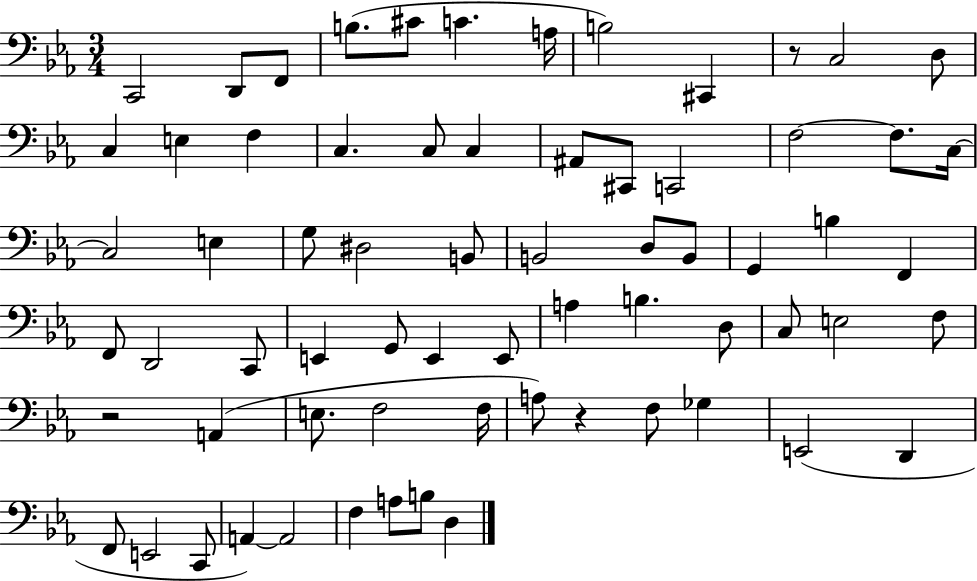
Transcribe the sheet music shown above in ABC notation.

X:1
T:
M:3/4
L:1/8
K:Eb clef=bass
C,,4 D,, F,, | (=B,3/2 ^C =C3 =A,/2 | =B,4) ^C,,2 | z C,4 D, |
C,2 =E,2 F,2 | C,3 C, C,2 | ^A,, ^C,, =C,,4 | F,4- F,3/2 C,/2- |
C,4 =E,2 | G, ^D,4 =B,, | =B,,4 D, =B,, | G,,2 =B,2 F,,2 |
F,, D,,4 C,, | =E,,2 G,, =E,,2 =E,, | =A,2 =B,3 D, | C, =E,4 F, |
z4 (=A,,2 | =E,3/2 F,4 F,/2 | =A,) z2 F, _G,2 | (=E,,4 D,,2 |
F,, =E,,4 C,, | =A,,2-) =A,,4 | F,2 =A, =B, D,2 |]